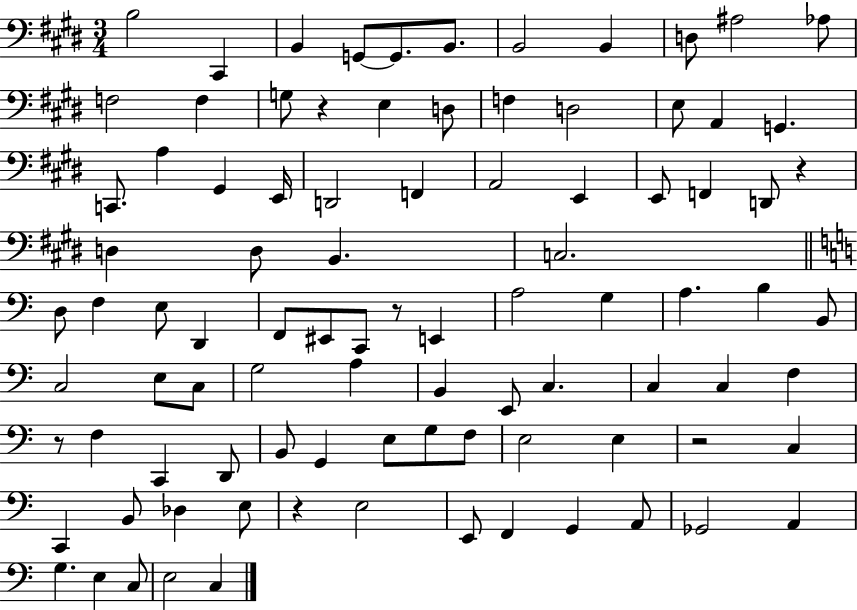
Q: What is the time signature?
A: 3/4